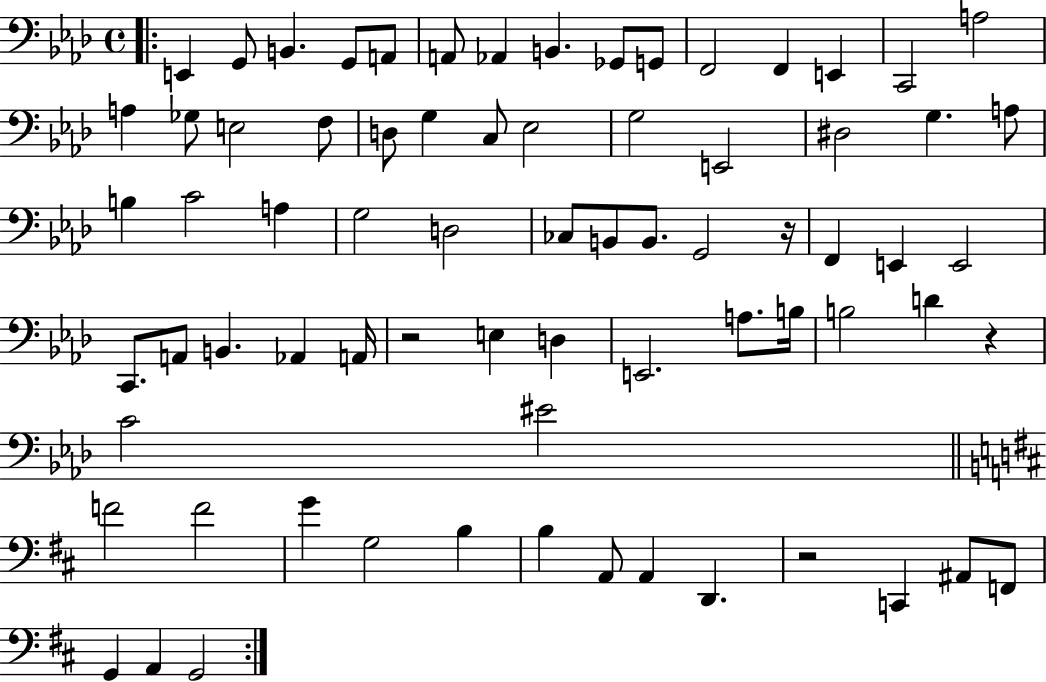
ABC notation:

X:1
T:
M:C
L:1/8
K:Ab clef=bass
|: =E,,2 G,, =B,,3 G,, =A,, | =A,, _A,,2 =B,,3 _G,, =G,, | F,,4 F,,2 =E,,2 | C,,4 =A,4 |
=A,2 _G, =E,4 F, | =D, G,2 C, E,4 | G,4 =E,,4 | ^D,4 G,3 =A, |
=B,2 C4 =A,2 | G,4 =D,4 | _C, =B,, =B,,3/2 G,,4 z/2 | F,,2 =E,,2 =E,,4 |
C,,3/2 =A,, =B,,3 _A,,2 =A,,/2 | z4 =E,2 =D,2 | =E,,6 =A,3/2 =B,/2 | =B,4 =D2 z2 |
C4 ^E4 ||
K:D clef=bass
=F4 =F4 | G2 G,4 B,2 | B,2 A,, A,,2 D,,3 | z4 =C,,2 ^A,, =F,, |
G,,2 A,,2 G,,4 :|